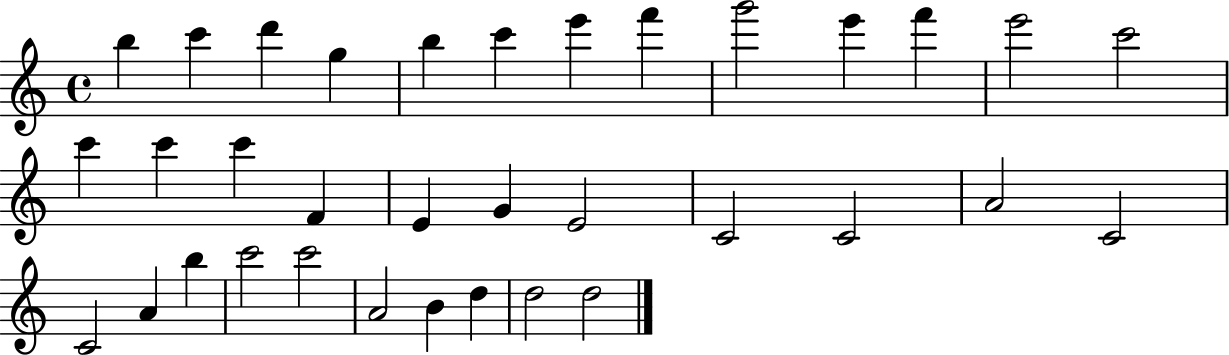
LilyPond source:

{
  \clef treble
  \time 4/4
  \defaultTimeSignature
  \key c \major
  b''4 c'''4 d'''4 g''4 | b''4 c'''4 e'''4 f'''4 | g'''2 e'''4 f'''4 | e'''2 c'''2 | \break c'''4 c'''4 c'''4 f'4 | e'4 g'4 e'2 | c'2 c'2 | a'2 c'2 | \break c'2 a'4 b''4 | c'''2 c'''2 | a'2 b'4 d''4 | d''2 d''2 | \break \bar "|."
}